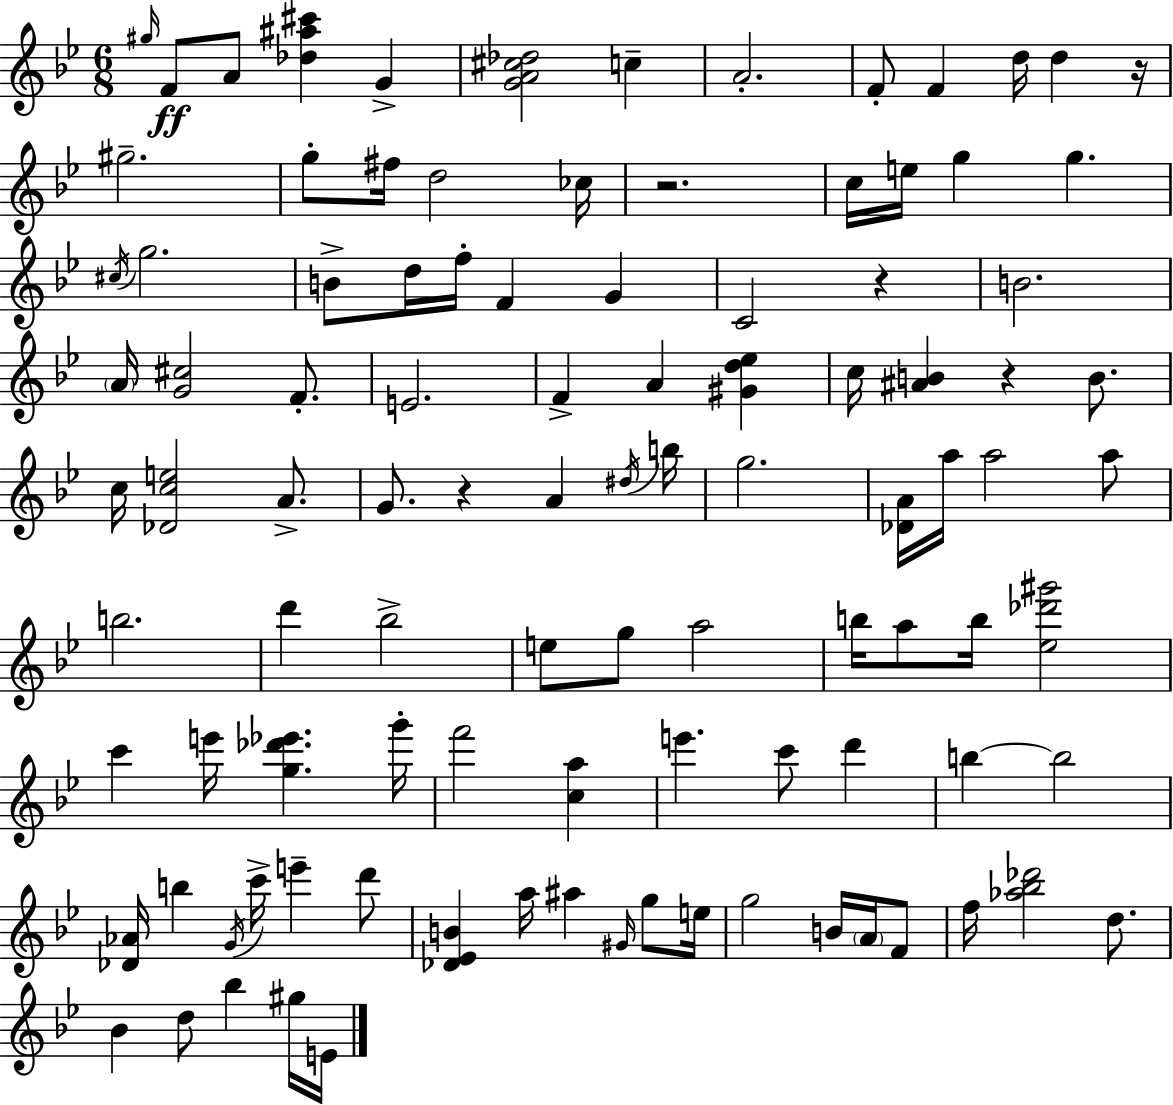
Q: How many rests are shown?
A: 5